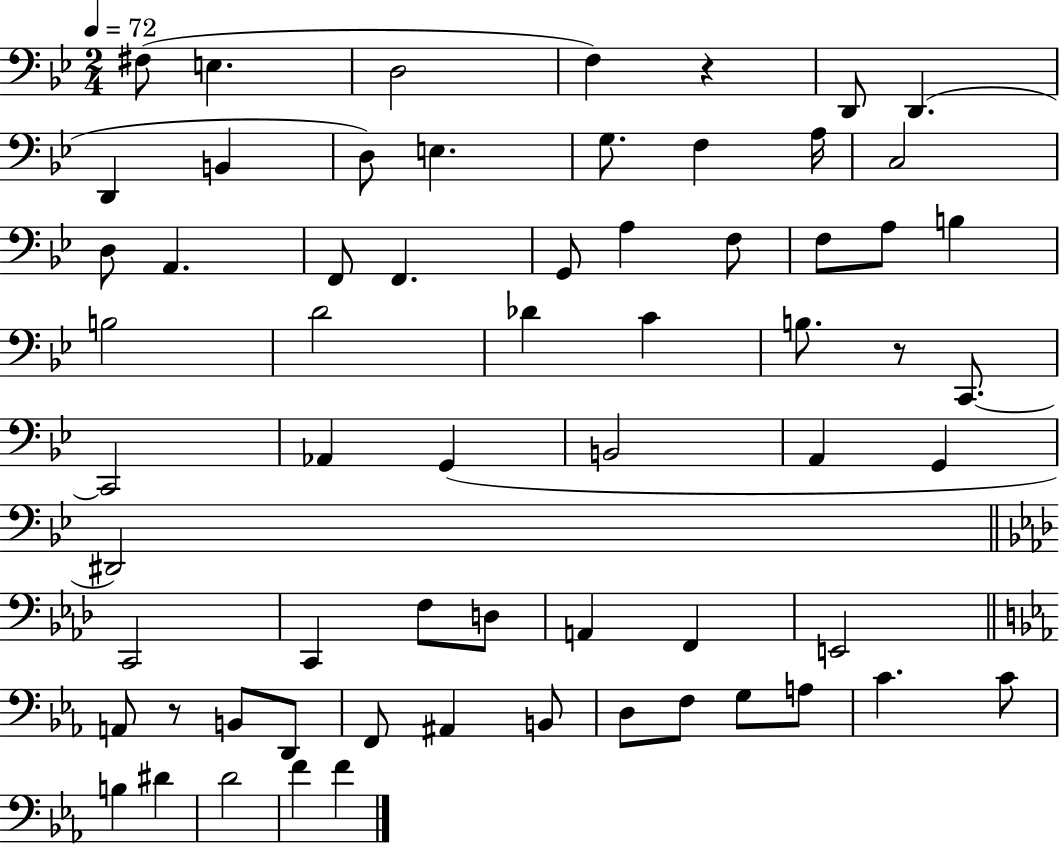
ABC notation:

X:1
T:
M:2/4
L:1/8
Q:1/4=72
K:Bb clef=bass
(^F, =E,3 | D,4 | F,2) z2 | D,, (D,,3 |
D,,2 =B,,2 | D,) =E,3 | G,3/2 F,2 A,/2 | C,4 |
D, A,,3 | F,, F,,3 | G,, A,2 F, | F, A, =B,2 |
=B,4 | D4 | _D2 C2 | =B,3/2 z C,,3/2- |
C,,4 | _A,,2 (G,,2 | =B,,4 | A,,2 G,,2 |
^D,,4) ||
K:Ab clef=bass
C,,4 | C,,2 F, =D, | =A,,2 F,,2 | =E,,4 ||
K:Eb clef=bass
=A,, z =B,, D,, | F,, ^A,,2 =B,, | D, F, G, =A, | C3 C |
=B,2 ^D2 | D4 | F2 F2 |]